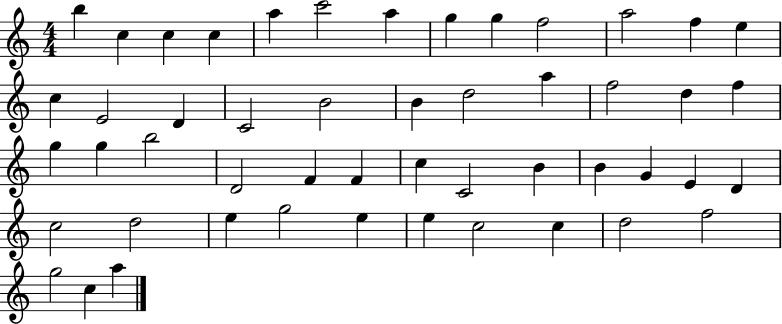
B5/q C5/q C5/q C5/q A5/q C6/h A5/q G5/q G5/q F5/h A5/h F5/q E5/q C5/q E4/h D4/q C4/h B4/h B4/q D5/h A5/q F5/h D5/q F5/q G5/q G5/q B5/h D4/h F4/q F4/q C5/q C4/h B4/q B4/q G4/q E4/q D4/q C5/h D5/h E5/q G5/h E5/q E5/q C5/h C5/q D5/h F5/h G5/h C5/q A5/q